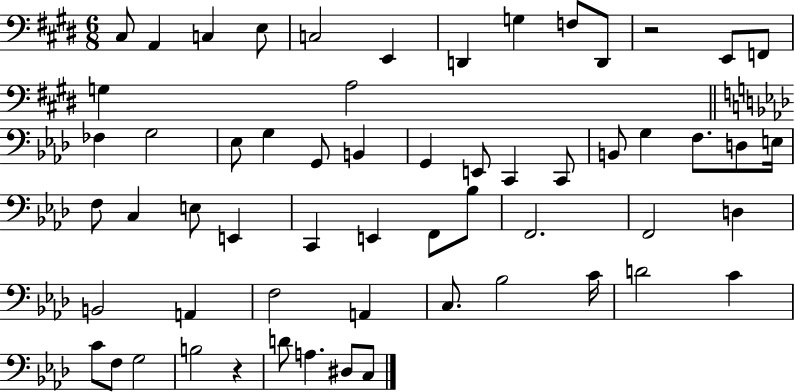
{
  \clef bass
  \numericTimeSignature
  \time 6/8
  \key e \major
  cis8 a,4 c4 e8 | c2 e,4 | d,4 g4 f8 d,8 | r2 e,8 f,8 | \break g4 a2 | \bar "||" \break \key aes \major fes4 g2 | ees8 g4 g,8 b,4 | g,4 e,8 c,4 c,8 | b,8 g4 f8. d8 e16 | \break f8 c4 e8 e,4 | c,4 e,4 f,8 bes8 | f,2. | f,2 d4 | \break b,2 a,4 | f2 a,4 | c8. bes2 c'16 | d'2 c'4 | \break c'8 f8 g2 | b2 r4 | d'8 a4. dis8 c8 | \bar "|."
}